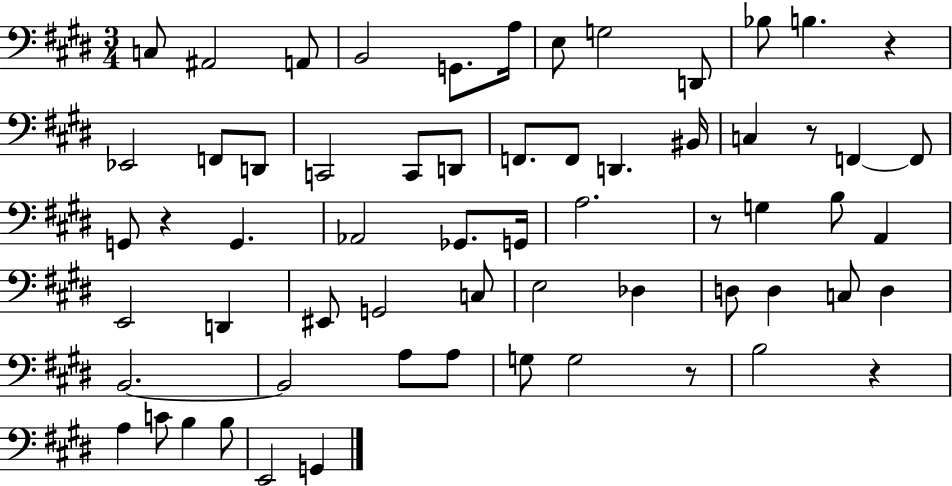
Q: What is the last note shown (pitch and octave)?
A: G2